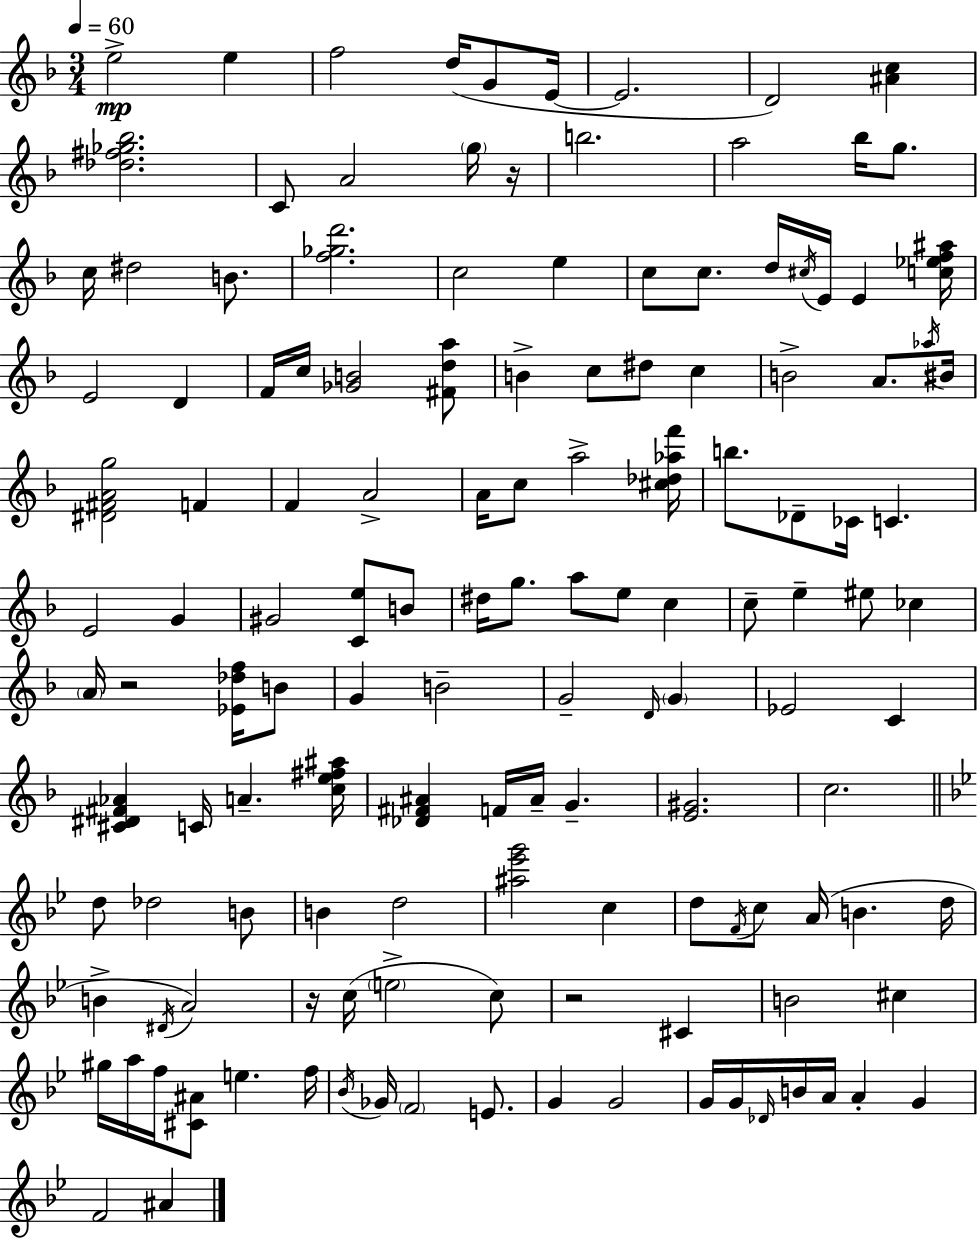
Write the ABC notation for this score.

X:1
T:
M:3/4
L:1/8
Q:1/4=60
K:F
!mp!!accent!e4 e2 | f4 (d/2 G E/2- | E6 | D4) [^Ac]2 |
[_d^f_gb]6 | C A4 g/2 z/2 | =b6 | a4 b/2 g3/2 |
c/2 ^d4 =B3/2 | [f_gd']6 | c4 e2 | c c3/2 d/2 {/^c/2} E/2 E2 [=c_ef^a]/2 |
E4 D2 | F/2 c/2 [_G=B]4 [^Fda] | !accent!=B2 c ^d c2 | !accent!=B4 A3/2 {/_a/2} ^B/2 |
[^D^FAg]4 =F2 | F2 !accent!A4 | A/2 c !accent!a4 [^c_d_af']/2 | =b3/2 !tenuto!_D _C/2 =C3 |
E4 G2 | ^G4 [Ce] =B | ^d/2 g3/2 a e c2 | !tenuto!c !tenuto!e2 ^e _c2 |
A/2 z4 [_E_df]/2 =B | G2 !tenuto!=B4 | !tenuto!G4 {D/2} G2 | _E4 C2 |
[^C^D^F_A]2 =C/2 !tenuto!=A3 [=ce^f^a]/2 | [_D^F^A]2 =F/2 !tenuto!^A/2 !tenuto!G3 | [E^G]6 | c6 ||
K:Bb
d _d4 =B | =B2 d4 | [^ae'g']4 c2 | d {/F/2} c (A/2 =B3 d/2 |
!accent!=B2 {/^D/2} A4) | z/2 (c/2 !accent!=e4 c) | z4 ^C2 | =B4 ^c2 |
^g/2 a/2 f/2 [^C^A] =e3 f/2 | {/B/2} _G/2 F4 =E3/2 | G2 G4 | G/2 G/2 {_D/2} =B/2 A/2 .A2 G2 |
F4 ^A2 |]